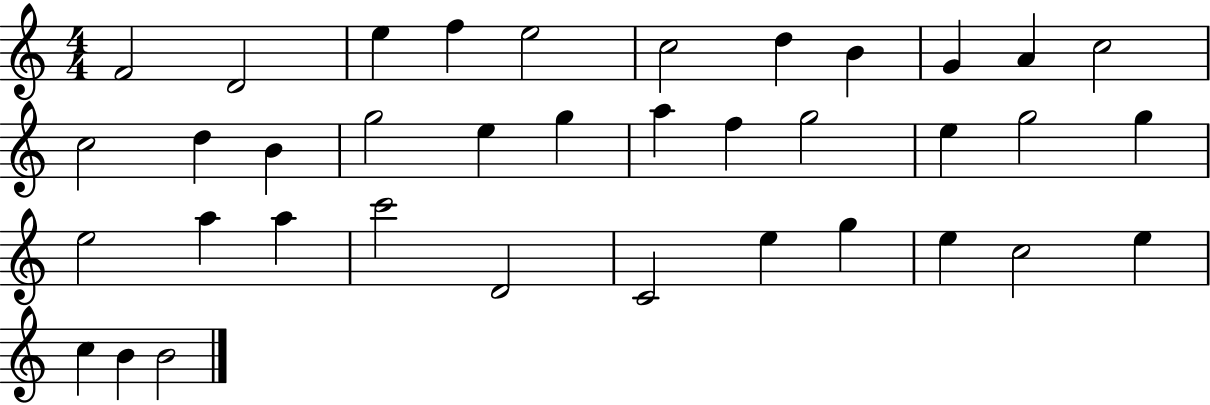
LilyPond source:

{
  \clef treble
  \numericTimeSignature
  \time 4/4
  \key c \major
  f'2 d'2 | e''4 f''4 e''2 | c''2 d''4 b'4 | g'4 a'4 c''2 | \break c''2 d''4 b'4 | g''2 e''4 g''4 | a''4 f''4 g''2 | e''4 g''2 g''4 | \break e''2 a''4 a''4 | c'''2 d'2 | c'2 e''4 g''4 | e''4 c''2 e''4 | \break c''4 b'4 b'2 | \bar "|."
}